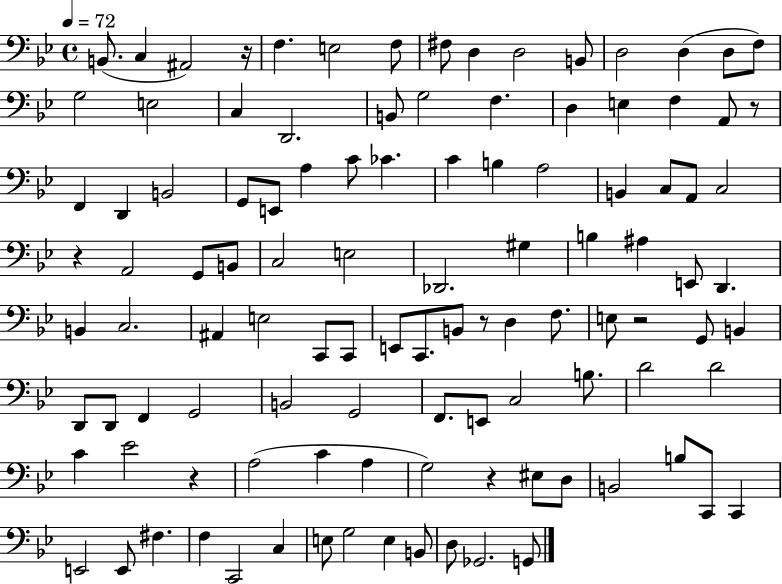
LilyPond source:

{
  \clef bass
  \time 4/4
  \defaultTimeSignature
  \key bes \major
  \tempo 4 = 72
  b,8.( c4 ais,2) r16 | f4. e2 f8 | fis8 d4 d2 b,8 | d2 d4( d8 f8) | \break g2 e2 | c4 d,2. | b,8 g2 f4. | d4 e4 f4 a,8 r8 | \break f,4 d,4 b,2 | g,8 e,8 a4 c'8 ces'4. | c'4 b4 a2 | b,4 c8 a,8 c2 | \break r4 a,2 g,8 b,8 | c2 e2 | des,2. gis4 | b4 ais4 e,8 d,4. | \break b,4 c2. | ais,4 e2 c,8 c,8 | e,8 c,8. b,8 r8 d4 f8. | e8 r2 g,8 b,4 | \break d,8 d,8 f,4 g,2 | b,2 g,2 | f,8. e,8 c2 b8. | d'2 d'2 | \break c'4 ees'2 r4 | a2( c'4 a4 | g2) r4 eis8 d8 | b,2 b8 c,8 c,4 | \break e,2 e,8 fis4. | f4 c,2 c4 | e8 g2 e4 b,8 | d8 ges,2. g,8 | \break \bar "|."
}